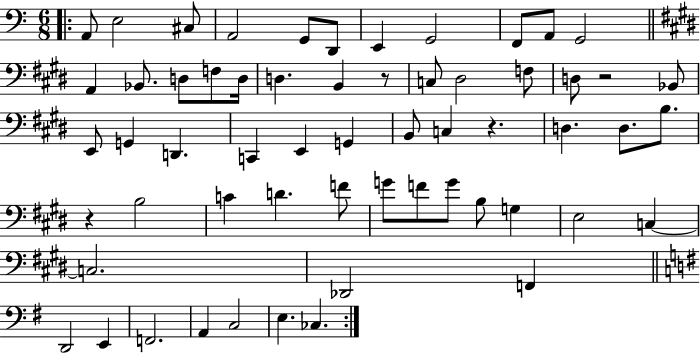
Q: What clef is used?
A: bass